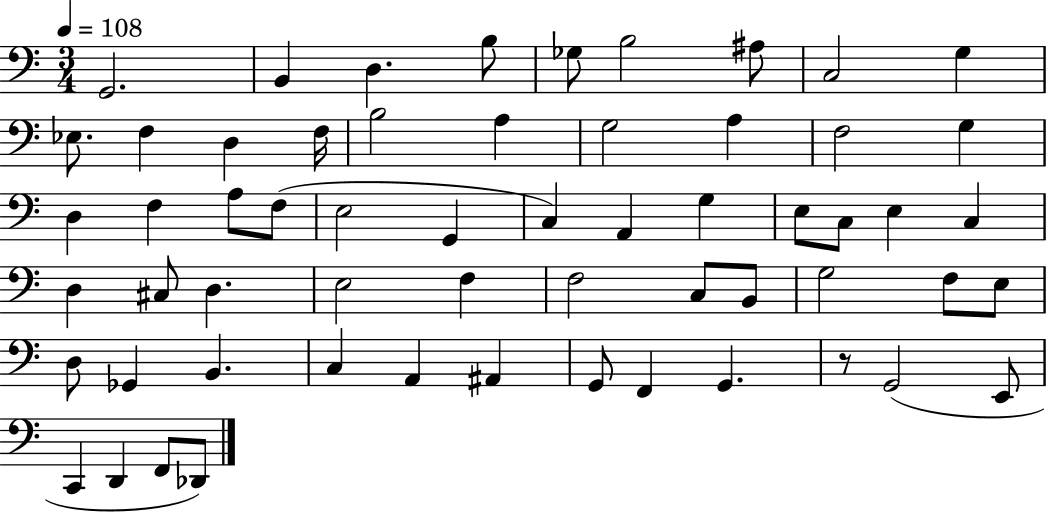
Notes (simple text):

G2/h. B2/q D3/q. B3/e Gb3/e B3/h A#3/e C3/h G3/q Eb3/e. F3/q D3/q F3/s B3/h A3/q G3/h A3/q F3/h G3/q D3/q F3/q A3/e F3/e E3/h G2/q C3/q A2/q G3/q E3/e C3/e E3/q C3/q D3/q C#3/e D3/q. E3/h F3/q F3/h C3/e B2/e G3/h F3/e E3/e D3/e Gb2/q B2/q. C3/q A2/q A#2/q G2/e F2/q G2/q. R/e G2/h E2/e C2/q D2/q F2/e Db2/e